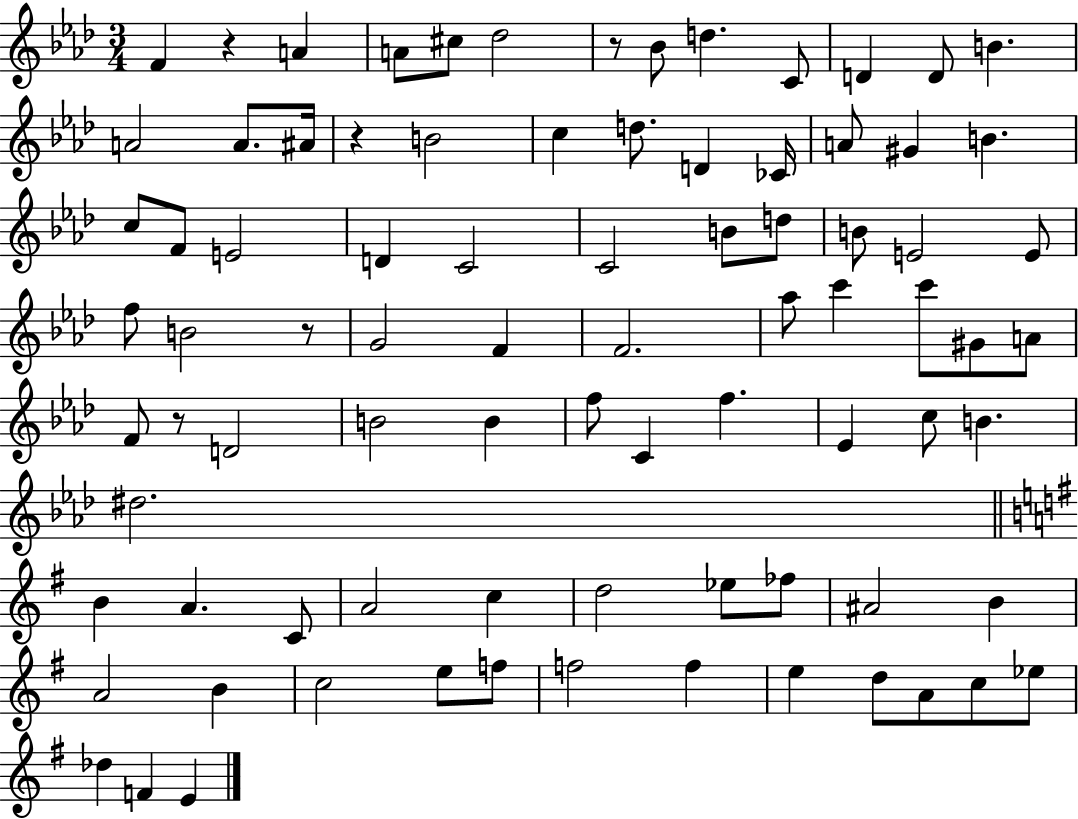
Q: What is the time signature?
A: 3/4